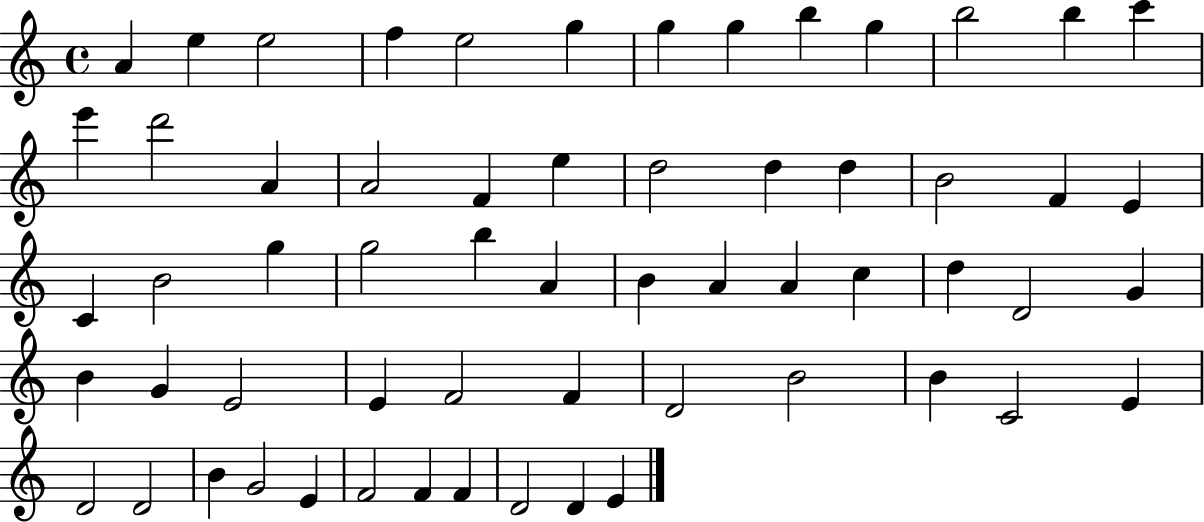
A4/q E5/q E5/h F5/q E5/h G5/q G5/q G5/q B5/q G5/q B5/h B5/q C6/q E6/q D6/h A4/q A4/h F4/q E5/q D5/h D5/q D5/q B4/h F4/q E4/q C4/q B4/h G5/q G5/h B5/q A4/q B4/q A4/q A4/q C5/q D5/q D4/h G4/q B4/q G4/q E4/h E4/q F4/h F4/q D4/h B4/h B4/q C4/h E4/q D4/h D4/h B4/q G4/h E4/q F4/h F4/q F4/q D4/h D4/q E4/q